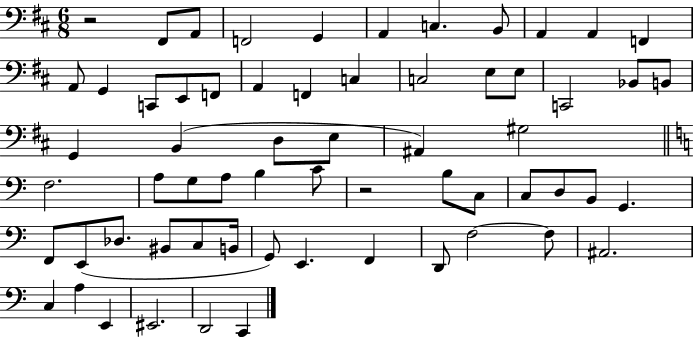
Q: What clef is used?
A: bass